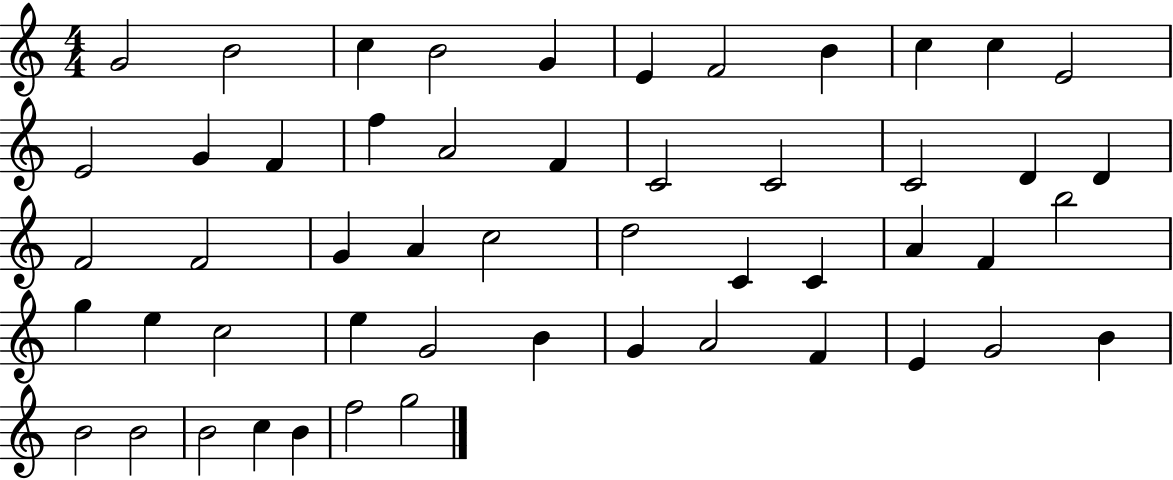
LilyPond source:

{
  \clef treble
  \numericTimeSignature
  \time 4/4
  \key c \major
  g'2 b'2 | c''4 b'2 g'4 | e'4 f'2 b'4 | c''4 c''4 e'2 | \break e'2 g'4 f'4 | f''4 a'2 f'4 | c'2 c'2 | c'2 d'4 d'4 | \break f'2 f'2 | g'4 a'4 c''2 | d''2 c'4 c'4 | a'4 f'4 b''2 | \break g''4 e''4 c''2 | e''4 g'2 b'4 | g'4 a'2 f'4 | e'4 g'2 b'4 | \break b'2 b'2 | b'2 c''4 b'4 | f''2 g''2 | \bar "|."
}